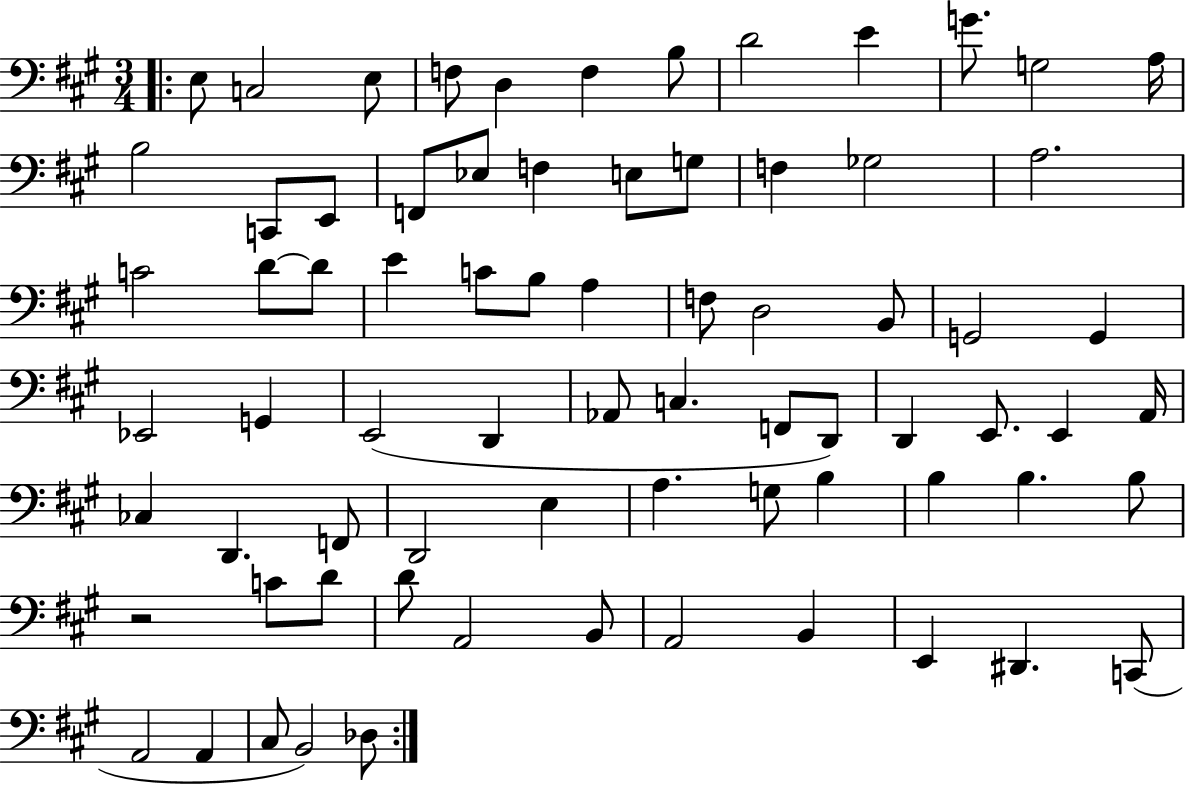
X:1
T:
M:3/4
L:1/8
K:A clef=bass
|: E, =C,4 E, | =F, D,2 =F,2 B, | D4 E2 | =G3/2 =G,4 A,/2 |
B,4 =C,, E,, | =F,, _E, =F,2 =E, =G, | =F,2 _G,4 | A,6 |
=C4 D- D | E2 =C B, A,2 | =F, D,4 B,, | =G,,4 =G,,2 |
_E,,4 =G,,2 | (E,,4 D,,2 | _A,, =C,3 =F,, D,,) | D,,2 E,,3/2 E,,2 A,,/2 |
_C,2 D,,3 =F,, | D,,4 E,2 | A,3 =G, B,2 | B,2 B,3 B, |
z4 =C D | D A,,4 B,, | A,,4 B,,2 | E,,2 ^D,,3 (=C,, |
A,,4 A,,2 | C, B,,4) _D, :|